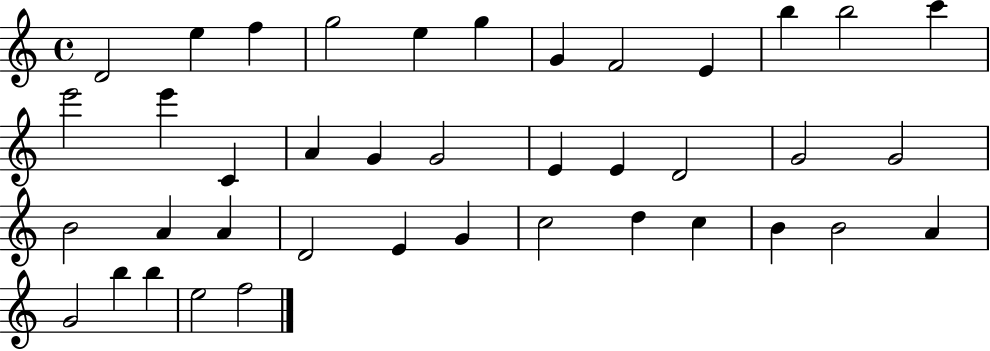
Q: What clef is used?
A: treble